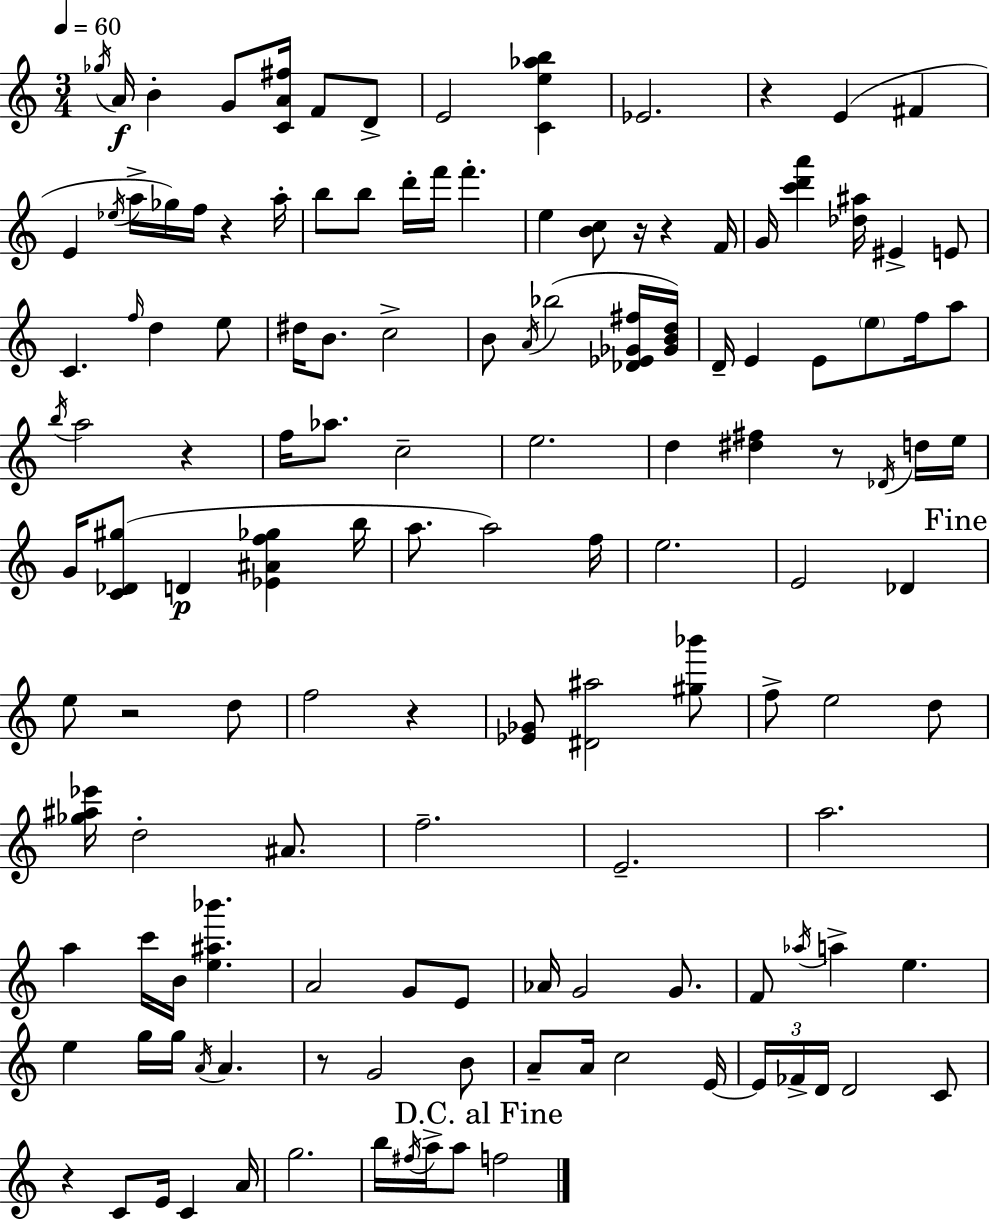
{
  \clef treble
  \numericTimeSignature
  \time 3/4
  \key c \major
  \tempo 4 = 60
  \acciaccatura { ges''16 }\f a'16 b'4-. g'8 <c' a' fis''>16 f'8 d'8-> | e'2 <c' e'' aes'' b''>4 | ees'2. | r4 e'4( fis'4 | \break e'4 \acciaccatura { ees''16 } a''16-> ges''16) f''16 r4 a''16-. | b''8 b''8 d'''16-. f'''16 f'''4.-. | e''4 <b' c''>8 r16 r4 f'16 | g'16 <c''' d''' a'''>4 <des'' ais''>16 eis'4-> e'8 | \break c'4. \grace { f''16 } d''4 e''8 | dis''16 b'8. c''2-> | b'8 \acciaccatura { a'16 } bes''2( <des' ees' ges' fis''>16 <ges' b' d''>16) | d'16-- e'4 e'8 \parenthesize e''8 f''16 a''8 | \break \acciaccatura { b''16 } a''2 r4 | f''16 aes''8. c''2-- | e''2. | d''4 <dis'' fis''>4 r8 \acciaccatura { des'16 } d''16 e''16 | \break g'16 <c' des' gis''>8( d'4\p <ees' ais' f'' ges''>4 b''16 | a''8. a''2) f''16 | e''2. | e'2 des'4 | \break \once \override Score.RehearsalMark.break-visibility = #begin-of-line-invisible \once \override Score.RehearsalMark.self-alignment-X = #RIGHT \mark "Fine" e''8 r2 d''8 | f''2 r4 | <ees' ges'>8 <dis' ais''>2 <gis'' bes'''>8 | f''8-> e''2 d''8 | \break <ges'' ais'' ees'''>16 d''2-. ais'8. | f''2.-- | e'2.-- | a''2. | \break a''4 c'''16 b'16 <e'' ais'' bes'''>4. | a'2 g'8 e'8 | aes'16 g'2 g'8. | f'8 \acciaccatura { aes''16 } a''4-> e''4. | \break e''4 g''16 g''16 \acciaccatura { a'16 } a'4. | r8 g'2 b'8 | a'8-- a'16 c''2 e'16~ | \tuplet 3/2 { e'16 fes'16-> d'16 } d'2 c'8 | \break r4 c'8 e'16 c'4 a'16 | g''2. | b''16 \acciaccatura { fis''16 } a''16-> a''8 f''2 | \once \override Score.RehearsalMark.break-visibility = #begin-of-line-invisible \once \override Score.RehearsalMark.self-alignment-X = #RIGHT \mark "D.C. al Fine" \bar "|."
}